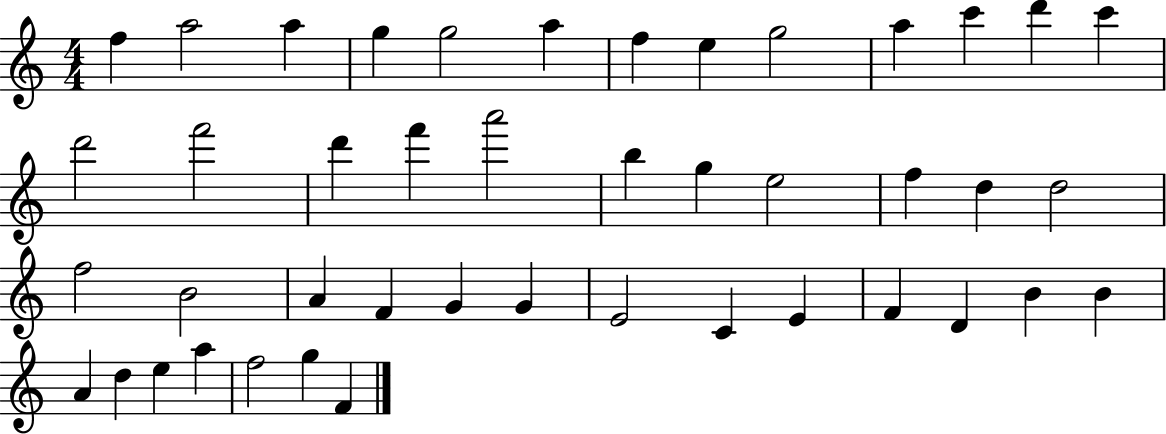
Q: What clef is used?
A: treble